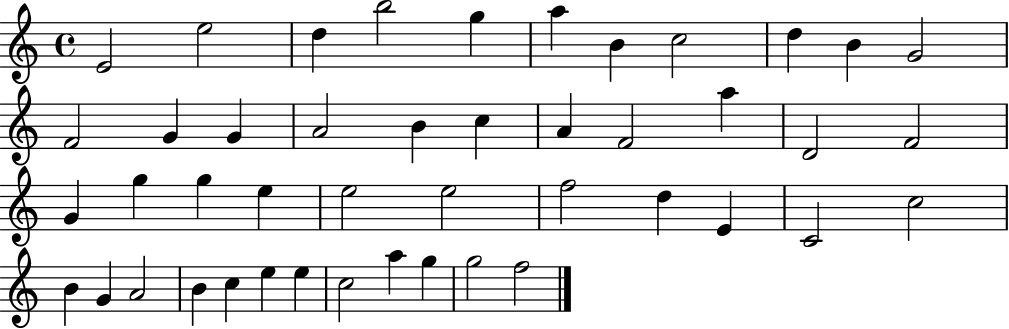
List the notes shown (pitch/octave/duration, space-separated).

E4/h E5/h D5/q B5/h G5/q A5/q B4/q C5/h D5/q B4/q G4/h F4/h G4/q G4/q A4/h B4/q C5/q A4/q F4/h A5/q D4/h F4/h G4/q G5/q G5/q E5/q E5/h E5/h F5/h D5/q E4/q C4/h C5/h B4/q G4/q A4/h B4/q C5/q E5/q E5/q C5/h A5/q G5/q G5/h F5/h